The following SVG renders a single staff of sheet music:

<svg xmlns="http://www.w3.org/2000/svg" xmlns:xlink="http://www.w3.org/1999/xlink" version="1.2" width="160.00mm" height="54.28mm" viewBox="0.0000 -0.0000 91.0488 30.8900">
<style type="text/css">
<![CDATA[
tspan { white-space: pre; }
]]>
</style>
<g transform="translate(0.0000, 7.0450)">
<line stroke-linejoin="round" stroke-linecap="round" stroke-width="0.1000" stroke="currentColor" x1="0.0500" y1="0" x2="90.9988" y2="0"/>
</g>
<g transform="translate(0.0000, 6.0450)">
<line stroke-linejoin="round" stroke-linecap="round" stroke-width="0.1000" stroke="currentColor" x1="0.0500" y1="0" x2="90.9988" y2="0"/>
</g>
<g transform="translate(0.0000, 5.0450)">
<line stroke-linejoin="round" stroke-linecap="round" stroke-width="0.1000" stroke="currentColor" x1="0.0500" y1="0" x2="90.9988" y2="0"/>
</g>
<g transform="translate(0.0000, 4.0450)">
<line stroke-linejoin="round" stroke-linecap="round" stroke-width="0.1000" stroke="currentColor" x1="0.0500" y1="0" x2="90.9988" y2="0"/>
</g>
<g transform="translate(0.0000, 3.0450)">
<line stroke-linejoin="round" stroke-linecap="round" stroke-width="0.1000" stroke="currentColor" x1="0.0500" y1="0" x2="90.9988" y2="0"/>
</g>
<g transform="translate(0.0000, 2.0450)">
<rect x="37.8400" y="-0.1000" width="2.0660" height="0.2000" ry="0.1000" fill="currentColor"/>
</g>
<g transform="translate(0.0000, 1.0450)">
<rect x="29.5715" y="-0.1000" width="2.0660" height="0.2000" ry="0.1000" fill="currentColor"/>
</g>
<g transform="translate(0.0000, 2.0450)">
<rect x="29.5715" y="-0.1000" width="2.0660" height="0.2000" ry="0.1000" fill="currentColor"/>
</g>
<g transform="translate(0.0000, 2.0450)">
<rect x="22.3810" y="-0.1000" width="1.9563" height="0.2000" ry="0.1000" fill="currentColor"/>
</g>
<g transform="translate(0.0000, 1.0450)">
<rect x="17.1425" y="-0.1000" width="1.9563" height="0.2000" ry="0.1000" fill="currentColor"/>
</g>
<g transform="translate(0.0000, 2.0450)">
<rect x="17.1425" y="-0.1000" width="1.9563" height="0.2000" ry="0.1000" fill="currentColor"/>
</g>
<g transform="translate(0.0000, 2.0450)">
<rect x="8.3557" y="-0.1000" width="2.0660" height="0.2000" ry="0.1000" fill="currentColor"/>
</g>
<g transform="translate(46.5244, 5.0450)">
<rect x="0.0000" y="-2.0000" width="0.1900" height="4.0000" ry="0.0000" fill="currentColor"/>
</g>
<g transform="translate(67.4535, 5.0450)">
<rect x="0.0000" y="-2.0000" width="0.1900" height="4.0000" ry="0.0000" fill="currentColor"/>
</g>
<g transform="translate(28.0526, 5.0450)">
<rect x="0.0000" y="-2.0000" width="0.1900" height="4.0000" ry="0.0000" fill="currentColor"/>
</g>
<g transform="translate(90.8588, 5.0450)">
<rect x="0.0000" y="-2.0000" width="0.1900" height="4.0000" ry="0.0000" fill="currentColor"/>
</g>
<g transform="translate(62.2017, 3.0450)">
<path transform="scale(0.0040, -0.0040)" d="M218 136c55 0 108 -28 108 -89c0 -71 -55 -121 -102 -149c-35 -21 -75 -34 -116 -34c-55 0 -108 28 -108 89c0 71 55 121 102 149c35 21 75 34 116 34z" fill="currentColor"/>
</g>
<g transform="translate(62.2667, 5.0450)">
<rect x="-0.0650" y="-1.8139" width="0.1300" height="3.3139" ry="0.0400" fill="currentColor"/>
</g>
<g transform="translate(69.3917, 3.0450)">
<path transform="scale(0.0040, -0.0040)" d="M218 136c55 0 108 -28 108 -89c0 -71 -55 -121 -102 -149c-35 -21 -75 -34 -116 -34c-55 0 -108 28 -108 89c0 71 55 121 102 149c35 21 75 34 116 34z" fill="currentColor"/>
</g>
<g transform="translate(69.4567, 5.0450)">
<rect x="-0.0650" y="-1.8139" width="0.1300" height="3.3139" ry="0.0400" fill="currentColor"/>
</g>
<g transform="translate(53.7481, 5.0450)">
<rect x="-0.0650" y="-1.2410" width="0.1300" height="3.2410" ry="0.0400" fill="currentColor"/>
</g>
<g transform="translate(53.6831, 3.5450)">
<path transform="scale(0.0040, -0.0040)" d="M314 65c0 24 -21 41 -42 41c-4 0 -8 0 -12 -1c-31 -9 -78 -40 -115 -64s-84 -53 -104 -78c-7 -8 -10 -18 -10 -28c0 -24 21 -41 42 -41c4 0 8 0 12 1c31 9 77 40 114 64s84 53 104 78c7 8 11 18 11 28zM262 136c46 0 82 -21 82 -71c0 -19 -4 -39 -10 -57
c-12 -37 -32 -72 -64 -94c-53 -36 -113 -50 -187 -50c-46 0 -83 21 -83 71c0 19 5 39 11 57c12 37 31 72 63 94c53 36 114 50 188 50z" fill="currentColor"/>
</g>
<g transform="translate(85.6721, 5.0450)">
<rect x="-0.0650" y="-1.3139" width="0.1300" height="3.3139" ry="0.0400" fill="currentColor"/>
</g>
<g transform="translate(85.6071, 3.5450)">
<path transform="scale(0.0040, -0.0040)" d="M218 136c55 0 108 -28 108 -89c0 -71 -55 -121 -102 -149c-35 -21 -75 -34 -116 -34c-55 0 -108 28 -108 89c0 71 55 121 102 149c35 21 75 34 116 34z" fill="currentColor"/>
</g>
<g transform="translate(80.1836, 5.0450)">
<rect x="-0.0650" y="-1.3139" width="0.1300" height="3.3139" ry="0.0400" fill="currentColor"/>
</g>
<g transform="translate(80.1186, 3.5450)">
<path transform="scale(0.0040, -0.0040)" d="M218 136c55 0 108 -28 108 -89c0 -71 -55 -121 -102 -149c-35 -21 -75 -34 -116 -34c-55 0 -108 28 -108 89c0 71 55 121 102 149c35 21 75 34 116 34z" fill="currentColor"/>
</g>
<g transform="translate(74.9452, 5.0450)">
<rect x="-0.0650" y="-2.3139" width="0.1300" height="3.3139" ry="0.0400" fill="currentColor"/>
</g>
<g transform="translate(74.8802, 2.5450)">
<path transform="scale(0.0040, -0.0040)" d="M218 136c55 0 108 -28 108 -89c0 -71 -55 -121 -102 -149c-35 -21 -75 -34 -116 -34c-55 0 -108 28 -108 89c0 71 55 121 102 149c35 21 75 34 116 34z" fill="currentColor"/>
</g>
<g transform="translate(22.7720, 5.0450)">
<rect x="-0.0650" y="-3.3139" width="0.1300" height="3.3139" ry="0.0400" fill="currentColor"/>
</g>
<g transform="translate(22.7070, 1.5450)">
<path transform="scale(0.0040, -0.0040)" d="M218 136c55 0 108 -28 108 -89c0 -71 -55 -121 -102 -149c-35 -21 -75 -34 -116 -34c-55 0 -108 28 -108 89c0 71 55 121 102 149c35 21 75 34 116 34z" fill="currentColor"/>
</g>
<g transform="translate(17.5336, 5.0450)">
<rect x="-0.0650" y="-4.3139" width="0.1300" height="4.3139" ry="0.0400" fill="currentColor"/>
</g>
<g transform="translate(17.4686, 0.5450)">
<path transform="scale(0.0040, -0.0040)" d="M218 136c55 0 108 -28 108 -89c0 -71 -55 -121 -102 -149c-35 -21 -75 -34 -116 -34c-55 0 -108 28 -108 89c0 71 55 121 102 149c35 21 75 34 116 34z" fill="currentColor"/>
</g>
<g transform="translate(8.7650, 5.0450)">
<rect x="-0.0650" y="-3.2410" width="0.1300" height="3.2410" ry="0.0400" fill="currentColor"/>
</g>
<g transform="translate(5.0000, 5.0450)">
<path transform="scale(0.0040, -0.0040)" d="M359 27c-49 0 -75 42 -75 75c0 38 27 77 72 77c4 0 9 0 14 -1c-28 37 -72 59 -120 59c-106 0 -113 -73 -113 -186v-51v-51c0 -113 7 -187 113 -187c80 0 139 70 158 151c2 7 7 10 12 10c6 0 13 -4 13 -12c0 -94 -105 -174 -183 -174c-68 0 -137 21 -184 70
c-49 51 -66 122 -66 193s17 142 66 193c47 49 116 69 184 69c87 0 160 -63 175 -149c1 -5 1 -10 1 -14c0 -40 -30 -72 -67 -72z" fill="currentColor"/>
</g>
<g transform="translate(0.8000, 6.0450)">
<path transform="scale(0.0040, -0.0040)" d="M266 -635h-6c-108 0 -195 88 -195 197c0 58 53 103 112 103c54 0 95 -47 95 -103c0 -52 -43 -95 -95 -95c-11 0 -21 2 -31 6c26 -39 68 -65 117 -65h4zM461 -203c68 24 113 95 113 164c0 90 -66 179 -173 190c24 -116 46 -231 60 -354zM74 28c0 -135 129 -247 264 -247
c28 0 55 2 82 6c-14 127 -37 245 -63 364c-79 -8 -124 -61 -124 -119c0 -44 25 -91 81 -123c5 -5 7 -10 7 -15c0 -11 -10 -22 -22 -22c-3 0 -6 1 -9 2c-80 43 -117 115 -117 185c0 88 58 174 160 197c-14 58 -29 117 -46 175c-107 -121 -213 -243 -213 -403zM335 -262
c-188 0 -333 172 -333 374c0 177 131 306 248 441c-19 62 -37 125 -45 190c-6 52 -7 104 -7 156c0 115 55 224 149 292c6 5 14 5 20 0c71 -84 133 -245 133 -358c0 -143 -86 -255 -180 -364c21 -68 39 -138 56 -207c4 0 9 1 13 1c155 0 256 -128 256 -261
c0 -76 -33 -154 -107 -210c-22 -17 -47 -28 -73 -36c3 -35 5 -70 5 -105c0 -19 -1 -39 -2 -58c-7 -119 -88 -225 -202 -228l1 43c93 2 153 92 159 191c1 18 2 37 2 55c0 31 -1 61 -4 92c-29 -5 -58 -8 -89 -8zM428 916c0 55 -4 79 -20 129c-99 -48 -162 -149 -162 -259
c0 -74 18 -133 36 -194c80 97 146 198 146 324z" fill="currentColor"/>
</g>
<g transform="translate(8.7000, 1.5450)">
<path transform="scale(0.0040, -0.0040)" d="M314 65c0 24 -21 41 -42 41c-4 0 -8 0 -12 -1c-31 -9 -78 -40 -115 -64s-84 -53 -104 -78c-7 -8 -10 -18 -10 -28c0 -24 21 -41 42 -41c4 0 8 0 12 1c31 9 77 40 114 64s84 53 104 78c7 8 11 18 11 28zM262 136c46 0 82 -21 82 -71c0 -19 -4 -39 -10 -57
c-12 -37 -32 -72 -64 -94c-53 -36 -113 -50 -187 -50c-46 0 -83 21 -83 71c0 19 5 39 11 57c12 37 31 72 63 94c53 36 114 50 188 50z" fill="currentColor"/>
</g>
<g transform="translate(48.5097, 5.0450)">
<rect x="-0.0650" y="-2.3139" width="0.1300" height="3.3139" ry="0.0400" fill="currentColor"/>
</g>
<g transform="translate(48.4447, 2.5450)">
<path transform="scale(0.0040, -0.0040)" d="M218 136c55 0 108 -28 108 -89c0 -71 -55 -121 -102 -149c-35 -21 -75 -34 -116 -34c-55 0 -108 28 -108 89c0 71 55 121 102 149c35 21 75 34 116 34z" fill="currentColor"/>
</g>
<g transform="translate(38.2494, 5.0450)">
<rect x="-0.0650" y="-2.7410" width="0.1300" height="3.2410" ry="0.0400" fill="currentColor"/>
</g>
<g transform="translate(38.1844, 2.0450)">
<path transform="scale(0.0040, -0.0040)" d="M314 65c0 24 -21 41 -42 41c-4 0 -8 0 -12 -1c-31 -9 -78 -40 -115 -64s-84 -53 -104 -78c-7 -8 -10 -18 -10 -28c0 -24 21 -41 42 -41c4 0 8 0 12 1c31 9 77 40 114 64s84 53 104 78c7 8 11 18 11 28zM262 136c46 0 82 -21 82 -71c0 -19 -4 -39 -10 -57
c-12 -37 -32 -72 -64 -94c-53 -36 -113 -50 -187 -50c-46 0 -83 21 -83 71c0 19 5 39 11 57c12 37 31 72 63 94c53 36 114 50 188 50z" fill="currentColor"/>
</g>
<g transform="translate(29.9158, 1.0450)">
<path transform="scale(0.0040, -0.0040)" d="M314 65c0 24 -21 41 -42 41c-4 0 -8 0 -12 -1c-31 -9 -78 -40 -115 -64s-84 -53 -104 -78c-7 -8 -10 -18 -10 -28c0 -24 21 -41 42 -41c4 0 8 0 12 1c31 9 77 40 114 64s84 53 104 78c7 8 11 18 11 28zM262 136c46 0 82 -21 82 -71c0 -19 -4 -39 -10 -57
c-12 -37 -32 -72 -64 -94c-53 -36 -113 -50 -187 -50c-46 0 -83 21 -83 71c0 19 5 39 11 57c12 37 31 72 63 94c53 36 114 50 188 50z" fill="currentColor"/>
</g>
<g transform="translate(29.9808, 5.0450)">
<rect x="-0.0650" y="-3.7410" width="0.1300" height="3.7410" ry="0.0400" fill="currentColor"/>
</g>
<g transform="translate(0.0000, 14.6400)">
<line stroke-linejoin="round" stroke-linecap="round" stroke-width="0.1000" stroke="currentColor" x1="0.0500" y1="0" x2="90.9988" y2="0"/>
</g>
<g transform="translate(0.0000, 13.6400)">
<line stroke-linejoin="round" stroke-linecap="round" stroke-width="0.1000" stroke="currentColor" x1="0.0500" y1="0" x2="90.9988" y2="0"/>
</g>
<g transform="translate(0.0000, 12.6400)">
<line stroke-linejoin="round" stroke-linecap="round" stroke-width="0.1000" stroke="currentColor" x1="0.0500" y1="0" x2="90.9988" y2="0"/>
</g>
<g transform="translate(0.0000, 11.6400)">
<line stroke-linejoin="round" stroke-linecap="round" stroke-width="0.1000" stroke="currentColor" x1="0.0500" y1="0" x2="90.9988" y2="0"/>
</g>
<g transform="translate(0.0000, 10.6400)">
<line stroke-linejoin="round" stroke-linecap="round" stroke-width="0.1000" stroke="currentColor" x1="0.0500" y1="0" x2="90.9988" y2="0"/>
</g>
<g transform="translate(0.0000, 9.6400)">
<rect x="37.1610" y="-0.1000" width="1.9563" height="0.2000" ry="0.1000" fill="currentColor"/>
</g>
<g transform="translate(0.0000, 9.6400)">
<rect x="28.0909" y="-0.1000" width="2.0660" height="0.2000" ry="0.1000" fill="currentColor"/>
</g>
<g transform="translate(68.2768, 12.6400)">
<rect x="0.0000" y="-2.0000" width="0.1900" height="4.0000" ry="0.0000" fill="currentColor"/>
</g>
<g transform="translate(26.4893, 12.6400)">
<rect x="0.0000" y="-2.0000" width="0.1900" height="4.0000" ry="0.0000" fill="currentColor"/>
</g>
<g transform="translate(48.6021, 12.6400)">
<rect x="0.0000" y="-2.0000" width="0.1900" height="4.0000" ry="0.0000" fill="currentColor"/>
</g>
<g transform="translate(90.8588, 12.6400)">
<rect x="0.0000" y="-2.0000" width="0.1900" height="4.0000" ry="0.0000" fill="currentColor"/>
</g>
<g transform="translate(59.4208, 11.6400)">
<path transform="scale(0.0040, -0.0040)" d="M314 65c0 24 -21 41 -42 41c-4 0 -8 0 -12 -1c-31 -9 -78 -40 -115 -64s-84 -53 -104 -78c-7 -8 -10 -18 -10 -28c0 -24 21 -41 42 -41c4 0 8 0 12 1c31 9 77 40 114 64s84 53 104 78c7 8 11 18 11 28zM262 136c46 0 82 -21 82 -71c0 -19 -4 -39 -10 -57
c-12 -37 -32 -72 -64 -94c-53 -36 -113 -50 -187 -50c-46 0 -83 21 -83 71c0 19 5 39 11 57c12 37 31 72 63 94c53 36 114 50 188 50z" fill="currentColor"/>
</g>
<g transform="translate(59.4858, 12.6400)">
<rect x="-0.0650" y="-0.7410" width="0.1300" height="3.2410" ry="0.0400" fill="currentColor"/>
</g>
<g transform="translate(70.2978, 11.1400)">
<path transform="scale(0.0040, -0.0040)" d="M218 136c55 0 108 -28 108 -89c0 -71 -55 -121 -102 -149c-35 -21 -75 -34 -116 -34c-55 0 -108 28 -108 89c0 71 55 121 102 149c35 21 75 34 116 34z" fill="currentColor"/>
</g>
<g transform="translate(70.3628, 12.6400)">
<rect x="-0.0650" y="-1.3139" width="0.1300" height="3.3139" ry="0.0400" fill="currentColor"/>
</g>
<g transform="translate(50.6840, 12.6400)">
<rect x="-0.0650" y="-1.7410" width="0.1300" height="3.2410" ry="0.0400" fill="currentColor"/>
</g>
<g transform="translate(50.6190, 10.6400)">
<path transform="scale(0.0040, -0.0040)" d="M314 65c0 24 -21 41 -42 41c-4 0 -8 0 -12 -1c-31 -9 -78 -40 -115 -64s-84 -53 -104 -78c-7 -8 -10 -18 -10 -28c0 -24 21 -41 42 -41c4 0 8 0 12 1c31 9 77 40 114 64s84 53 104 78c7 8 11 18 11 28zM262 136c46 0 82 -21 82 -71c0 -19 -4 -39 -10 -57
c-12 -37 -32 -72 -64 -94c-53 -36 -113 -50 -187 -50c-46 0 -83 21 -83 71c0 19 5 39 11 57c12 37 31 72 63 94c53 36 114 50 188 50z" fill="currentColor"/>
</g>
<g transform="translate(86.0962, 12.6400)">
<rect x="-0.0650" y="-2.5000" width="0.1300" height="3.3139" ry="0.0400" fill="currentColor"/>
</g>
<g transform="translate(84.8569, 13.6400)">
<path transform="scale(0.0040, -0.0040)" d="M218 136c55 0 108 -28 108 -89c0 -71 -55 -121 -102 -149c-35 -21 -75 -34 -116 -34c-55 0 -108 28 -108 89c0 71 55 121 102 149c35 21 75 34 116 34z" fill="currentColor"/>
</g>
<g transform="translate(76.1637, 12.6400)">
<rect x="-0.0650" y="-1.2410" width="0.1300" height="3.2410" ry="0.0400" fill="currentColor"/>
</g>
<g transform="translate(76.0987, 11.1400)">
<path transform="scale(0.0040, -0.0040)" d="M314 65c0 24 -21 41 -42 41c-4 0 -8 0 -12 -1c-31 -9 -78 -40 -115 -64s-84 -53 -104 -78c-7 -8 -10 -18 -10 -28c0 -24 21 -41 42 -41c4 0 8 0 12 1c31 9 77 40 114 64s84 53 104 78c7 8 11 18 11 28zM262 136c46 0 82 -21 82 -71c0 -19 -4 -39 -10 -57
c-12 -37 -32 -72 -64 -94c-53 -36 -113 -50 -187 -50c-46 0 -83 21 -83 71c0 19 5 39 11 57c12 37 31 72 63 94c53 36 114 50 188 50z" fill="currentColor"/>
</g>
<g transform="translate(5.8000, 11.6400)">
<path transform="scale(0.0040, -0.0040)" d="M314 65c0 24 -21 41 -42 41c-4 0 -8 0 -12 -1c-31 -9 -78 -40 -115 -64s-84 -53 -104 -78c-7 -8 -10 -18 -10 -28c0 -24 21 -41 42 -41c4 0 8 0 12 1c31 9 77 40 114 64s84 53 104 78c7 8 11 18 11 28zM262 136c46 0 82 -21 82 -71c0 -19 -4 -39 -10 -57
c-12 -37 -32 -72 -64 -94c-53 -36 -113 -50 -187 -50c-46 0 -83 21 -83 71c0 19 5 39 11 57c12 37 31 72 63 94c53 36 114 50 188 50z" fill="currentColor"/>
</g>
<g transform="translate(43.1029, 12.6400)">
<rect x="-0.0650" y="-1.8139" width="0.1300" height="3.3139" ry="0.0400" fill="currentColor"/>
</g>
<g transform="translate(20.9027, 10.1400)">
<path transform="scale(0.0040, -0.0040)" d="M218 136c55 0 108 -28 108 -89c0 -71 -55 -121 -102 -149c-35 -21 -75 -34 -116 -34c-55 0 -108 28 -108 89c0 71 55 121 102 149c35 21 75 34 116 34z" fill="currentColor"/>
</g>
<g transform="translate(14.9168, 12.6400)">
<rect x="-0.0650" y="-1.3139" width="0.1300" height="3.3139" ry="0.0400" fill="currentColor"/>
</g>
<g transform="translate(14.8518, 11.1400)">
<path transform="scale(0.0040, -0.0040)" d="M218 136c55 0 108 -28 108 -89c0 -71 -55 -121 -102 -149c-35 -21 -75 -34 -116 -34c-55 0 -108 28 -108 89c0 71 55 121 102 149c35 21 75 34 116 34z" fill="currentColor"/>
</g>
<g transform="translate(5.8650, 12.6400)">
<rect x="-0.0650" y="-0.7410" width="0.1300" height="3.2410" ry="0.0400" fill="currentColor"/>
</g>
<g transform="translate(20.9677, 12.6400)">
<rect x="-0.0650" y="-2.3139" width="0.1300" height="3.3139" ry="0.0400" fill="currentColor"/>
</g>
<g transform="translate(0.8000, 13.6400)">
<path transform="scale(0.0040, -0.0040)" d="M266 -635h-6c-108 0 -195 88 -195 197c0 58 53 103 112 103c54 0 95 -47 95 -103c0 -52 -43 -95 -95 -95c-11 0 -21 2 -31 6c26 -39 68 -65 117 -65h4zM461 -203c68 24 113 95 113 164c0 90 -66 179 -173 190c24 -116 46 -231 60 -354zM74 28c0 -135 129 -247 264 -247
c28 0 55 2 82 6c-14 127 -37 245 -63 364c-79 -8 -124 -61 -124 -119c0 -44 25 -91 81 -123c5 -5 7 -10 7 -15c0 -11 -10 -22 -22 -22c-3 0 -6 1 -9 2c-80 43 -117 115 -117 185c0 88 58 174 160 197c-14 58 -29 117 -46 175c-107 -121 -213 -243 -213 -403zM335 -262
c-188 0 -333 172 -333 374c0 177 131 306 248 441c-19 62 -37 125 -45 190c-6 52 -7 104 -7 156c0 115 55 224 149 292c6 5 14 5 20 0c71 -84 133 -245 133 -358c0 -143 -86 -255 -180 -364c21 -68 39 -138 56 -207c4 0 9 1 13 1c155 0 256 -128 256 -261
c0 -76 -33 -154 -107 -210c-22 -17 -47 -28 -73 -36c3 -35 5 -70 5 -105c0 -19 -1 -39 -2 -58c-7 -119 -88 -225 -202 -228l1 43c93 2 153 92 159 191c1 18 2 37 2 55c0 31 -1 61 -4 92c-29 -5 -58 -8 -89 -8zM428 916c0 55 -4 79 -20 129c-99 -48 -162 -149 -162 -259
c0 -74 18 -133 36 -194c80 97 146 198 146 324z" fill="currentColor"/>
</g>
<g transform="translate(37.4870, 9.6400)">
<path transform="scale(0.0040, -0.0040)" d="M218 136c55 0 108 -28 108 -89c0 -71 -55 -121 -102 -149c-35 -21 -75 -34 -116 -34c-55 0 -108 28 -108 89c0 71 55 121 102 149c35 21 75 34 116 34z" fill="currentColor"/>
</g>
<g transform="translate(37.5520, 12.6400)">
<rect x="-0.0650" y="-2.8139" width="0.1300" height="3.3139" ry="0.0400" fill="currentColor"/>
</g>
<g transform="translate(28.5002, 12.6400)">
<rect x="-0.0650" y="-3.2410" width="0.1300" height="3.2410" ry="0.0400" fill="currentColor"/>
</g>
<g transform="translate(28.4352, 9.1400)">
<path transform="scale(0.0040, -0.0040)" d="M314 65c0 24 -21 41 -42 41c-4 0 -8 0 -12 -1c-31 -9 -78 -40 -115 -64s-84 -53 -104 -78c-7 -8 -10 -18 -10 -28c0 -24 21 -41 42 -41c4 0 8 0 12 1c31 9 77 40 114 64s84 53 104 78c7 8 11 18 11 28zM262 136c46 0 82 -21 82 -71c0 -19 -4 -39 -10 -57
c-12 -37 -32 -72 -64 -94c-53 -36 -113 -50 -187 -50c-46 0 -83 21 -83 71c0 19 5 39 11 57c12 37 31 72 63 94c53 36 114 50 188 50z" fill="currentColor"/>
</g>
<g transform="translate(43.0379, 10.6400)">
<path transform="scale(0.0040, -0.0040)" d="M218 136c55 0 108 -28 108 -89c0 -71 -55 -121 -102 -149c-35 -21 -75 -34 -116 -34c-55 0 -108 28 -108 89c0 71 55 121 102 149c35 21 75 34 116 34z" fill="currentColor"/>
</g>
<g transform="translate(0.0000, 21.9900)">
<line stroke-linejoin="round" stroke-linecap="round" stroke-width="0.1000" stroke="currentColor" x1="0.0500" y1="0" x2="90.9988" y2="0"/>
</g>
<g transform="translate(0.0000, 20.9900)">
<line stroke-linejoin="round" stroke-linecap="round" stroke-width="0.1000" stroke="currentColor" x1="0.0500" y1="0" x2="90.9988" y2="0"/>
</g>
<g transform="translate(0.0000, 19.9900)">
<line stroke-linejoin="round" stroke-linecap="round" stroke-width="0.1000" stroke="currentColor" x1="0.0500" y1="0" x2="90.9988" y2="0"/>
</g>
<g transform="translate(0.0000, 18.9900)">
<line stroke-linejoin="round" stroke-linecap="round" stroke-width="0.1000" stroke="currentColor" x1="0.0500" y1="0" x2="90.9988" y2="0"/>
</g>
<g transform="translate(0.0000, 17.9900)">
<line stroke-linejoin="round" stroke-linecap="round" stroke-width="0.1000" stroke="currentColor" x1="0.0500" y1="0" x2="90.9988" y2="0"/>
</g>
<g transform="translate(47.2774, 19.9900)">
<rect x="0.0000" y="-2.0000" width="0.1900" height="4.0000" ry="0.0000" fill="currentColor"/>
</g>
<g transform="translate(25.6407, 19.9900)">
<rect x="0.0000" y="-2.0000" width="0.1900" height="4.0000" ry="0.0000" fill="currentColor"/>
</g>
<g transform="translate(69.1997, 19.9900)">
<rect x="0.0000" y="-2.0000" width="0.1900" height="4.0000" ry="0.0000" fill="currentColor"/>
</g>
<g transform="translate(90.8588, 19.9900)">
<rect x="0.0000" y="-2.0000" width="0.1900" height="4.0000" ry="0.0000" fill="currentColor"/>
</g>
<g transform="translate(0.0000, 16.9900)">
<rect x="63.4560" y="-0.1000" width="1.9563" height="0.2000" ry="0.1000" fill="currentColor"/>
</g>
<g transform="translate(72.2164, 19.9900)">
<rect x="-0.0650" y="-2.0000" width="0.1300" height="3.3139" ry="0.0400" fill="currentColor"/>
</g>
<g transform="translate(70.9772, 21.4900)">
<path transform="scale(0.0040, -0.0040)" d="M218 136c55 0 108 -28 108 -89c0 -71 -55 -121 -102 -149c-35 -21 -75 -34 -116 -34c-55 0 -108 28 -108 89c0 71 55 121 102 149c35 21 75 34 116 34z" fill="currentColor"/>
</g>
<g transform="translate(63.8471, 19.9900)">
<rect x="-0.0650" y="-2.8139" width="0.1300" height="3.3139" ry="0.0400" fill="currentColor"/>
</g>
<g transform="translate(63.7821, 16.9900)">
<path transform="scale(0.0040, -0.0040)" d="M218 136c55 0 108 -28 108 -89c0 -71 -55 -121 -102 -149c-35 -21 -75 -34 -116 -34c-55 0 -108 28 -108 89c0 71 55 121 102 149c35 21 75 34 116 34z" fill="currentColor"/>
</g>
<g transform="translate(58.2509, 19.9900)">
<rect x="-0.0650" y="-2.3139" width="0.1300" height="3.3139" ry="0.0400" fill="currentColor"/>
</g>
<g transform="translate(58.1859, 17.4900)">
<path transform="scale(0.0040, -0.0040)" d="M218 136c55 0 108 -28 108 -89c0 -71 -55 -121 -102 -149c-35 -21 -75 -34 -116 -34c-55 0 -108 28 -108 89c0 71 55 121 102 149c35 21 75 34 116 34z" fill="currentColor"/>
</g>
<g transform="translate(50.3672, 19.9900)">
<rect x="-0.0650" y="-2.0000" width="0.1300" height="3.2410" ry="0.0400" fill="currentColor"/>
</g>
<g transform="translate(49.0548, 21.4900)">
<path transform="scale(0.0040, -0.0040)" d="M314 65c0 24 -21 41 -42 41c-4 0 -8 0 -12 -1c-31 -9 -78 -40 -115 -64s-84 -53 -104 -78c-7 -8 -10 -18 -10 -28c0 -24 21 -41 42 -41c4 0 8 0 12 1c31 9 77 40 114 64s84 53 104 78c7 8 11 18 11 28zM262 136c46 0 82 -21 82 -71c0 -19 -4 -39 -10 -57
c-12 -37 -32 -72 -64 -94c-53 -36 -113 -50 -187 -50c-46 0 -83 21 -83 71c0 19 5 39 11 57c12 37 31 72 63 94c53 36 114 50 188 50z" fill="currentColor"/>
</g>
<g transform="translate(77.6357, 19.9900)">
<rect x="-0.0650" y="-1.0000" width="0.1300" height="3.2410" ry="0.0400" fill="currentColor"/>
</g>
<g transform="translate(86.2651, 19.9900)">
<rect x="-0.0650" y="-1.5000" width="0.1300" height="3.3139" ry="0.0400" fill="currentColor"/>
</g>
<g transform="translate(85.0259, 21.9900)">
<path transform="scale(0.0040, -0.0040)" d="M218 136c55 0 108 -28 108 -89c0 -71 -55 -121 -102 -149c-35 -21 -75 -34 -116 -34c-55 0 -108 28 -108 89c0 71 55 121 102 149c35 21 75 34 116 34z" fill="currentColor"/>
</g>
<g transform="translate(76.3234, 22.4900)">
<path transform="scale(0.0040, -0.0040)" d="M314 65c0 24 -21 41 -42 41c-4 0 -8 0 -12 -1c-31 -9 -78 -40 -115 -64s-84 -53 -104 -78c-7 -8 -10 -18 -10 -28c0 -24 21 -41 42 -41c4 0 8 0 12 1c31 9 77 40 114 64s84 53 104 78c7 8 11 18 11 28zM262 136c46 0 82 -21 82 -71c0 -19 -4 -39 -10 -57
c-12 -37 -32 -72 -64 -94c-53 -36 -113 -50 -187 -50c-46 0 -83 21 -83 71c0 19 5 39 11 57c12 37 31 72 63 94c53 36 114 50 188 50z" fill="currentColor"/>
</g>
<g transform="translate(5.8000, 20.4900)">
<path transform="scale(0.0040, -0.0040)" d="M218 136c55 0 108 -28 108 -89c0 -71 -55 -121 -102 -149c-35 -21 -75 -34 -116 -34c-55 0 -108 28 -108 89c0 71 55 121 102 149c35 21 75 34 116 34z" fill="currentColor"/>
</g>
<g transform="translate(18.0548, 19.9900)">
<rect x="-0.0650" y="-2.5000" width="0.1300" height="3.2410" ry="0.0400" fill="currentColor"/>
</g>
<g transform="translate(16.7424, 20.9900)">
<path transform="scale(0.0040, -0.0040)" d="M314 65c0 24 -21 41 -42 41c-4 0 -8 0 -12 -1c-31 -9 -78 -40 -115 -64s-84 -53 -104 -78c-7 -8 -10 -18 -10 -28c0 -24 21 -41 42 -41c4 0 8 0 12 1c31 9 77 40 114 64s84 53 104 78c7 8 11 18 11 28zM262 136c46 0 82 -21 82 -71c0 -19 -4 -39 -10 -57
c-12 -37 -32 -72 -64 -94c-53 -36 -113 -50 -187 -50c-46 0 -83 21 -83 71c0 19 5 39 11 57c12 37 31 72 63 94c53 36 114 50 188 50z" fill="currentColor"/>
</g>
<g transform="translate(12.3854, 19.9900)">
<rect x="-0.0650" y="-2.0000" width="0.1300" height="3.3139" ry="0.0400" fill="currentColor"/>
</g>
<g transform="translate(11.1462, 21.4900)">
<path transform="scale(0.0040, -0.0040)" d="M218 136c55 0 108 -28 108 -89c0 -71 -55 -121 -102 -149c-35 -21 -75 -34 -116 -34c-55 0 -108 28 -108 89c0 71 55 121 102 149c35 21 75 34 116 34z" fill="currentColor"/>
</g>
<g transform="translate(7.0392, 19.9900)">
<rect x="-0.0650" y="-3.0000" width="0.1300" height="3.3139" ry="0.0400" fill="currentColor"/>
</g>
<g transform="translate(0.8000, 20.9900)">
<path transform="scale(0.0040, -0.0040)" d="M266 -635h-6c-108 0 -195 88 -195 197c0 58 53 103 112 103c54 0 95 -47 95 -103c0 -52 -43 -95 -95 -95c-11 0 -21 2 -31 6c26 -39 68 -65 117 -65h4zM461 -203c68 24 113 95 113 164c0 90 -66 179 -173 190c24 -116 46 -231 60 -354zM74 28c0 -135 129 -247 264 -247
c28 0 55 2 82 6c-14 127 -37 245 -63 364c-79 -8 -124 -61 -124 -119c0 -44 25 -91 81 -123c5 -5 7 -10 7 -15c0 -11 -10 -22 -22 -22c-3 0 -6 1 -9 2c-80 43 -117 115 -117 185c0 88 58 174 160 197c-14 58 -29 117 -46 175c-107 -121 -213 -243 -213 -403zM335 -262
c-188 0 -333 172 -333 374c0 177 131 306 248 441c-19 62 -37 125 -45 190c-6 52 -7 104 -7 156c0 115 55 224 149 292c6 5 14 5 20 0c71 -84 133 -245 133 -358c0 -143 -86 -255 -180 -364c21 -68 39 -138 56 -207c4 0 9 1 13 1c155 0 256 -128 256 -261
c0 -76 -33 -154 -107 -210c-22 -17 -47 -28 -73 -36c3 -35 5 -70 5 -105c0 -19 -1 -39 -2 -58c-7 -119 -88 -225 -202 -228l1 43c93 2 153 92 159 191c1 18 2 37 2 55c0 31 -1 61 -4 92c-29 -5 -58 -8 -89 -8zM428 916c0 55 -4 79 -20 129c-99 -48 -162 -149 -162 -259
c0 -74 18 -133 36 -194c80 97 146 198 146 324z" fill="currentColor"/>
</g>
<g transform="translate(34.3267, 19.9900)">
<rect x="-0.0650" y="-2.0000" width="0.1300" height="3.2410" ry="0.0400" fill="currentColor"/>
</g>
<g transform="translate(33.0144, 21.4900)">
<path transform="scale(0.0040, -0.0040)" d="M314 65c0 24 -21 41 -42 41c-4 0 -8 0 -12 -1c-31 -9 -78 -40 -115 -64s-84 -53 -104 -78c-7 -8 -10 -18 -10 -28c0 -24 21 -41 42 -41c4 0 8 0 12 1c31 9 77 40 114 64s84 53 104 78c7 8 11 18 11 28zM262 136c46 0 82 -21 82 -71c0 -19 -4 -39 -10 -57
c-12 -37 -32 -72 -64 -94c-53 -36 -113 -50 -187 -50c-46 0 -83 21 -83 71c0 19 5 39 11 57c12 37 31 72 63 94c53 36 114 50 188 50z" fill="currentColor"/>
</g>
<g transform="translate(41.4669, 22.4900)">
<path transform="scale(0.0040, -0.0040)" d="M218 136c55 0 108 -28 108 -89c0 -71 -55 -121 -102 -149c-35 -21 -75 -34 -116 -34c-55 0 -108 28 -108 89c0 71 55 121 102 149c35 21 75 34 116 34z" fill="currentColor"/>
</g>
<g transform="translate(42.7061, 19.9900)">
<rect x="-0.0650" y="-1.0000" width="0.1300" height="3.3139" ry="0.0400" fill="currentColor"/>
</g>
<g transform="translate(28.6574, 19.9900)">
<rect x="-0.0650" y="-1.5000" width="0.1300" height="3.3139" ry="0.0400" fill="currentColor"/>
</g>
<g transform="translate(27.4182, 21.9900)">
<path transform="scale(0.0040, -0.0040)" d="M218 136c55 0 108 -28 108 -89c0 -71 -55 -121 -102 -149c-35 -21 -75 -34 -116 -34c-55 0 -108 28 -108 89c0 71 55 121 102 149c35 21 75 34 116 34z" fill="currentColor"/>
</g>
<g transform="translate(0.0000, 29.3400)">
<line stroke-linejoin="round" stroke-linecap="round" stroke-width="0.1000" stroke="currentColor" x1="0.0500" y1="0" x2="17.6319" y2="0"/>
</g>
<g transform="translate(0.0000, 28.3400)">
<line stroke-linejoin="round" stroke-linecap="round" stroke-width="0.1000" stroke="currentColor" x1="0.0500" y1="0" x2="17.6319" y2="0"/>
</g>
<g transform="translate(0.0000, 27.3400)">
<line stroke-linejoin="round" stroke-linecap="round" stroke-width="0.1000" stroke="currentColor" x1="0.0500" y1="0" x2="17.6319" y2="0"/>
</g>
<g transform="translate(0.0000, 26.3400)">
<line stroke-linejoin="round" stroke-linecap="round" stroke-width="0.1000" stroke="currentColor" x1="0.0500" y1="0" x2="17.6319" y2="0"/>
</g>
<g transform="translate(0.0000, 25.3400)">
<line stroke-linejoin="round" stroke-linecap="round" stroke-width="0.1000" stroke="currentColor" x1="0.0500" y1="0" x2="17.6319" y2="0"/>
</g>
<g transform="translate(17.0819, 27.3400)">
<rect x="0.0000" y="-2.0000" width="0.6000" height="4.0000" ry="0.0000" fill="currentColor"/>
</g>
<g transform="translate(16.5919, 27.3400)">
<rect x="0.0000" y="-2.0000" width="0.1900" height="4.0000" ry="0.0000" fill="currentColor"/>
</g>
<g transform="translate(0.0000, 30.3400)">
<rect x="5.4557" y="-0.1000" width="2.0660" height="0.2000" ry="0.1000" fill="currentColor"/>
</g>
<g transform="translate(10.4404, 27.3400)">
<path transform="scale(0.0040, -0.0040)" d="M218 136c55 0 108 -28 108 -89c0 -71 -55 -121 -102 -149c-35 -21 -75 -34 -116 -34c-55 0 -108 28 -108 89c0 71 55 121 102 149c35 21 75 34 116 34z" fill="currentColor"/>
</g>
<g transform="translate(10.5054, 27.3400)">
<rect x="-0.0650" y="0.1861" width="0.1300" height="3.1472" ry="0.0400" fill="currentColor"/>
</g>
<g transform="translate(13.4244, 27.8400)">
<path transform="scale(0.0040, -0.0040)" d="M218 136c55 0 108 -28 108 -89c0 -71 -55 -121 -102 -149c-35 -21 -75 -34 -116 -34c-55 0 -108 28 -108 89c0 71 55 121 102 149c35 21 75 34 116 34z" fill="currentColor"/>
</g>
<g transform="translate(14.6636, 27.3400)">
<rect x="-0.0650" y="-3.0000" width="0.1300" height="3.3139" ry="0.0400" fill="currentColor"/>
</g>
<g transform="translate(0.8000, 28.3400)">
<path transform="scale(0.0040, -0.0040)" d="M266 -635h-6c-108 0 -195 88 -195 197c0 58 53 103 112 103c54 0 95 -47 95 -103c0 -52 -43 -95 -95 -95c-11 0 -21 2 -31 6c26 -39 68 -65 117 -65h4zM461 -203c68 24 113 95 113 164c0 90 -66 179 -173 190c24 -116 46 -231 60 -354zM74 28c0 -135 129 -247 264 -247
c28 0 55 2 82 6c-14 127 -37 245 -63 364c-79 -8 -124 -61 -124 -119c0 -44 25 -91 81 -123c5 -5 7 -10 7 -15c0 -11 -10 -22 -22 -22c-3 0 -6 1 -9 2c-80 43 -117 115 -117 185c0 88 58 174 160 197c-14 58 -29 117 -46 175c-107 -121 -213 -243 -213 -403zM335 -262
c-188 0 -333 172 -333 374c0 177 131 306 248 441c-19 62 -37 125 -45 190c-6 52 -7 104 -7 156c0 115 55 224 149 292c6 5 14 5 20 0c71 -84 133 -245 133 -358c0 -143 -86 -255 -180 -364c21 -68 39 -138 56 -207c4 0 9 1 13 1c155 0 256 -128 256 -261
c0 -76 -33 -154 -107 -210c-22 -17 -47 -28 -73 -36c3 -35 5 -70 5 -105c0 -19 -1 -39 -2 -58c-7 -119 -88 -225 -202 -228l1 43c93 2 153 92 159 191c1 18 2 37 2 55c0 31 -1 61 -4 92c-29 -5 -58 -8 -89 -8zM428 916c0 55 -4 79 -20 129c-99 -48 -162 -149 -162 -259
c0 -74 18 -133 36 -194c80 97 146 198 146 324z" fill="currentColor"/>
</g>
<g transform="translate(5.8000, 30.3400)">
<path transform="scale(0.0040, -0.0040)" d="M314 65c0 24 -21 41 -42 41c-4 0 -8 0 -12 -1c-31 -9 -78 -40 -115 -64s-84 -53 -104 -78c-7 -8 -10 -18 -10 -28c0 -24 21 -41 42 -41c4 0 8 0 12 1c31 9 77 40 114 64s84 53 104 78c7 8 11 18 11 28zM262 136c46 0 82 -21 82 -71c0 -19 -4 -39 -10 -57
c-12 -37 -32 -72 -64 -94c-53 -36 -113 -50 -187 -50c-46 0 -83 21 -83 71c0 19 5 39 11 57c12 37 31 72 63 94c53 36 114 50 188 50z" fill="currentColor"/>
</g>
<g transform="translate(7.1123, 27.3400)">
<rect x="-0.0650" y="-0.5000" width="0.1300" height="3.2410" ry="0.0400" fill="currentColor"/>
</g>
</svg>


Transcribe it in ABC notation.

X:1
T:
M:C
L:1/8
K:C
b4 d'2 b2 | c'4 a4 | g2 e4 f2 | f2 g2 e2 e2 |
d4 e2 g2 | b4 a2 f2 | f4 d4 | e2 e4 G2 |
A2 F2 G4 | E2 F4 D2 | F4 g2 a2 | F2 D4 E2 |
C4 B2 A2 |]